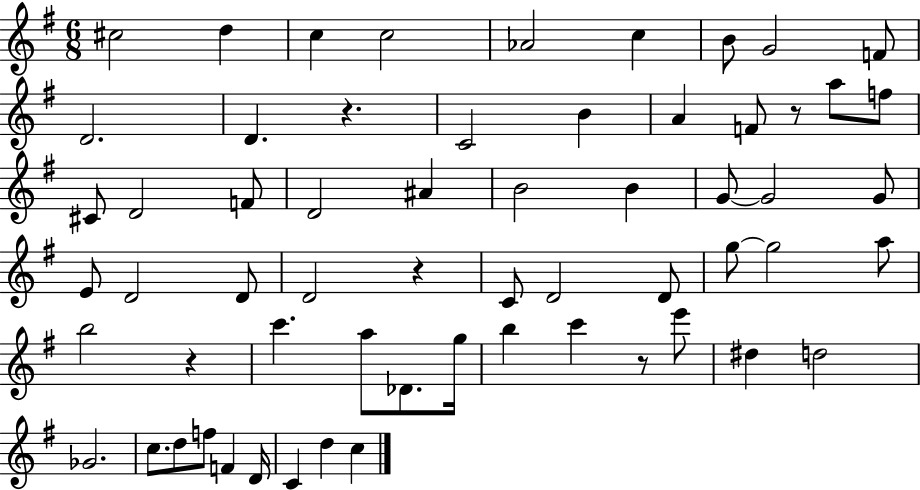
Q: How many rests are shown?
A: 5